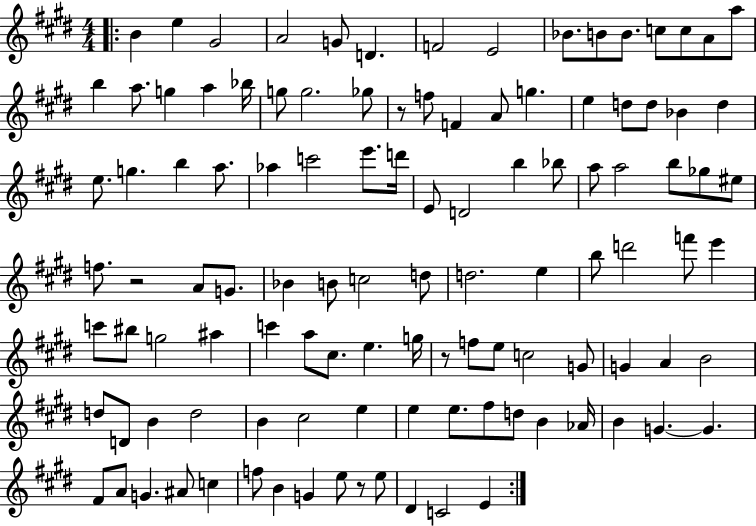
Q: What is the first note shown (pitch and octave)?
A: B4